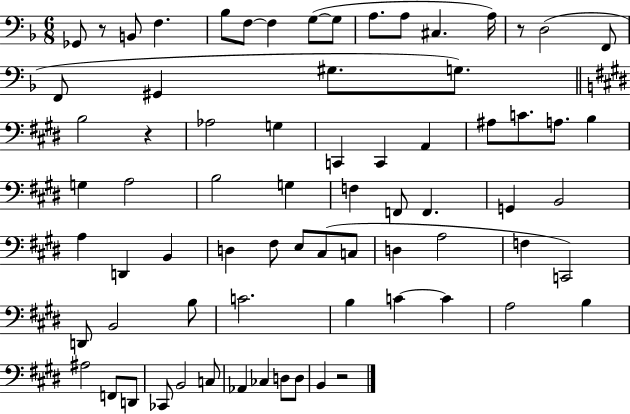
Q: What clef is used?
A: bass